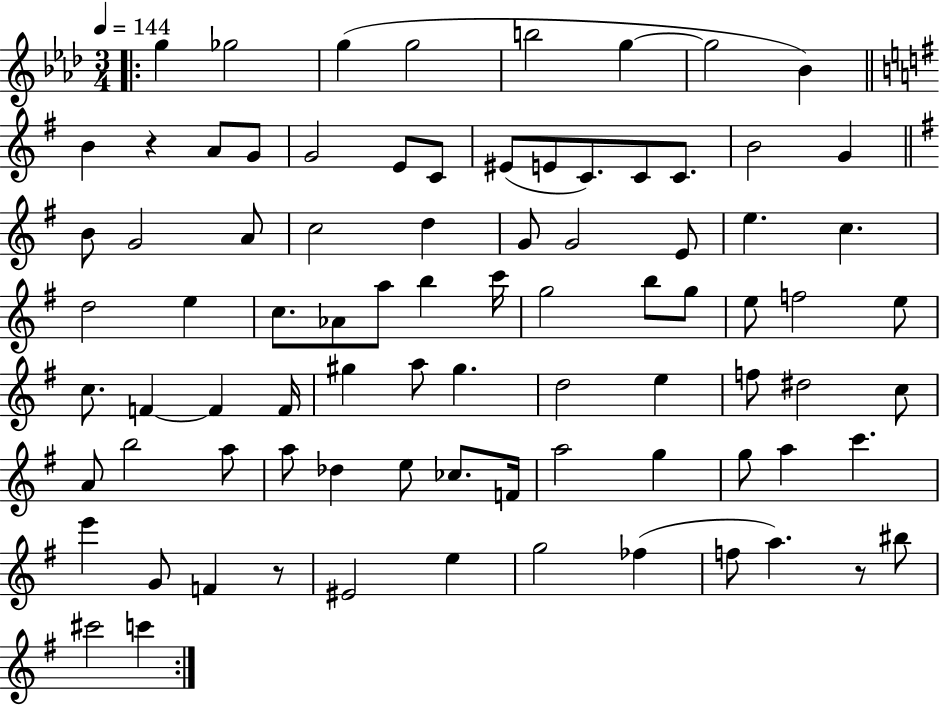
G5/q Gb5/h G5/q G5/h B5/h G5/q G5/h Bb4/q B4/q R/q A4/e G4/e G4/h E4/e C4/e E#4/e E4/e C4/e. C4/e C4/e. B4/h G4/q B4/e G4/h A4/e C5/h D5/q G4/e G4/h E4/e E5/q. C5/q. D5/h E5/q C5/e. Ab4/e A5/e B5/q C6/s G5/h B5/e G5/e E5/e F5/h E5/e C5/e. F4/q F4/q F4/s G#5/q A5/e G#5/q. D5/h E5/q F5/e D#5/h C5/e A4/e B5/h A5/e A5/e Db5/q E5/e Cb5/e. F4/s A5/h G5/q G5/e A5/q C6/q. E6/q G4/e F4/q R/e E#4/h E5/q G5/h Fb5/q F5/e A5/q. R/e B#5/e C#6/h C6/q